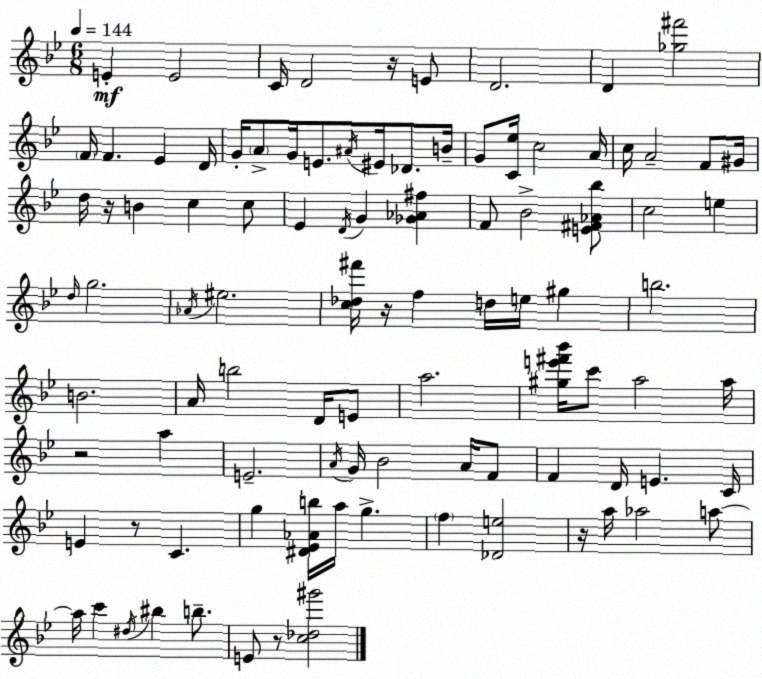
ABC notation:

X:1
T:
M:6/8
L:1/8
Q:1/4=144
K:Gm
!mf!.=E2 =E4 | C/2 D4 z/2 =E | D6 | D2 [_g^f']4 |
F/2 F3 E2 D/2 | .G/2 !accent!A G/2 =E3/2 {/^A/2} ^E/2 _D3/2 !tenuto!=B/2 | G [Ce]/2 c4 A/2 | c/2 !tenuto!A4 F ^G/2 |
d/2 z/2 =B2 c2 c | E2 {/D/2} G2 [_G_A^f]2 | F !accent!B4 [=E^F_Ab] | c4 =e2 |
{d/2} g6 | {/_A/2} ^e6 | [c_d^f']/2 z/2 =f2 =d/2 =e/2 ^g2 | =b6 |
=B6 | A/2 =b4 D/2 =E | a6 | [^g=e'^f'b']/2 c' a4 a/2 |
z4 a2 | !tenuto!=E6 | {/A/2} G/2 B4 A/2 F | F2 D/2 =E3 C/2 |
=E2 z C3 | g2 [^DE_A=b]/2 =a/2 !accent!g3 | f2 [_D=e]4 | z/2 a/2 _a4 =a- |
a/2 c'2 {/^d/2} ^b2 !tenuto!=b3/2 | =E z [c_d^g']4 |]